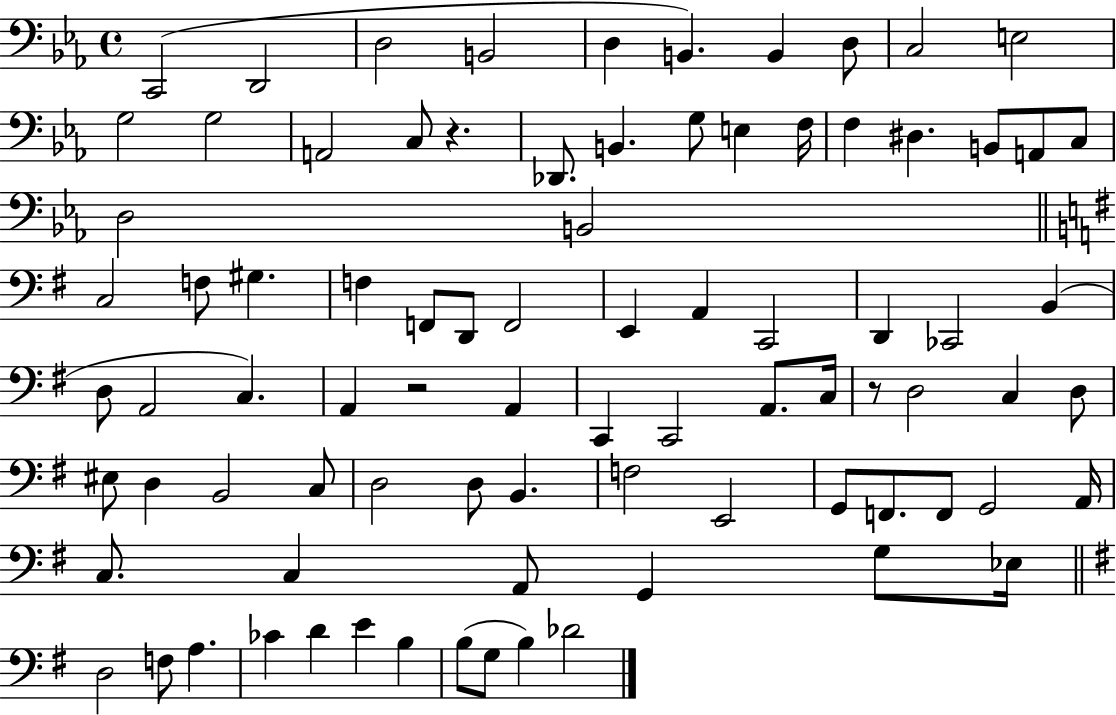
{
  \clef bass
  \time 4/4
  \defaultTimeSignature
  \key ees \major
  c,2( d,2 | d2 b,2 | d4 b,4.) b,4 d8 | c2 e2 | \break g2 g2 | a,2 c8 r4. | des,8. b,4. g8 e4 f16 | f4 dis4. b,8 a,8 c8 | \break d2 b,2 | \bar "||" \break \key g \major c2 f8 gis4. | f4 f,8 d,8 f,2 | e,4 a,4 c,2 | d,4 ces,2 b,4( | \break d8 a,2 c4.) | a,4 r2 a,4 | c,4 c,2 a,8. c16 | r8 d2 c4 d8 | \break eis8 d4 b,2 c8 | d2 d8 b,4. | f2 e,2 | g,8 f,8. f,8 g,2 a,16 | \break c8. c4 a,8 g,4 g8 ees16 | \bar "||" \break \key e \minor d2 f8 a4. | ces'4 d'4 e'4 b4 | b8( g8 b4) des'2 | \bar "|."
}